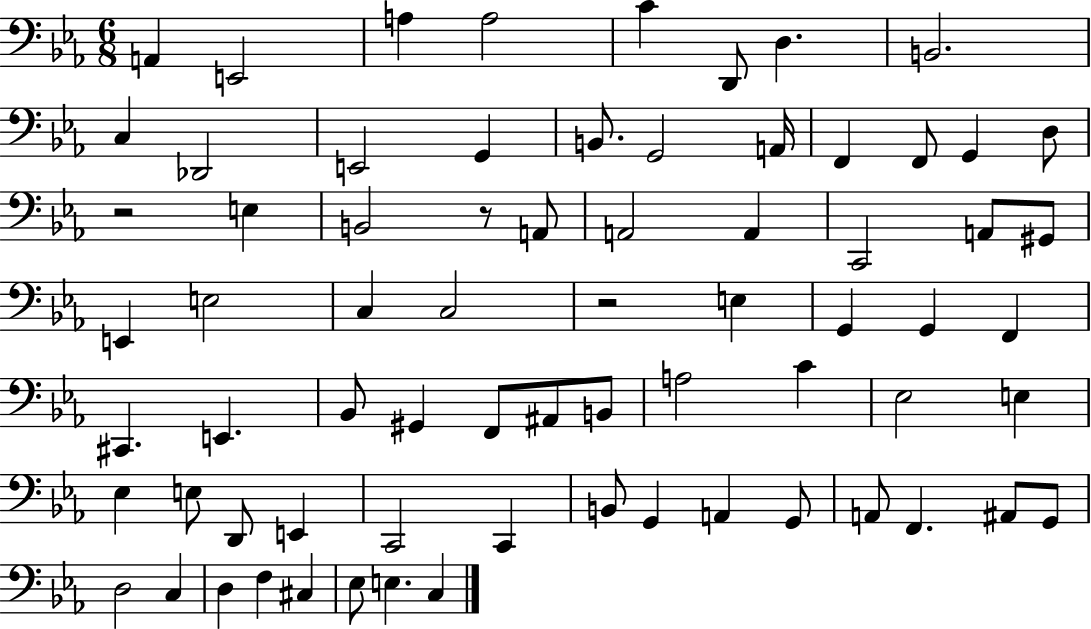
{
  \clef bass
  \numericTimeSignature
  \time 6/8
  \key ees \major
  a,4 e,2 | a4 a2 | c'4 d,8 d4. | b,2. | \break c4 des,2 | e,2 g,4 | b,8. g,2 a,16 | f,4 f,8 g,4 d8 | \break r2 e4 | b,2 r8 a,8 | a,2 a,4 | c,2 a,8 gis,8 | \break e,4 e2 | c4 c2 | r2 e4 | g,4 g,4 f,4 | \break cis,4. e,4. | bes,8 gis,4 f,8 ais,8 b,8 | a2 c'4 | ees2 e4 | \break ees4 e8 d,8 e,4 | c,2 c,4 | b,8 g,4 a,4 g,8 | a,8 f,4. ais,8 g,8 | \break d2 c4 | d4 f4 cis4 | ees8 e4. c4 | \bar "|."
}